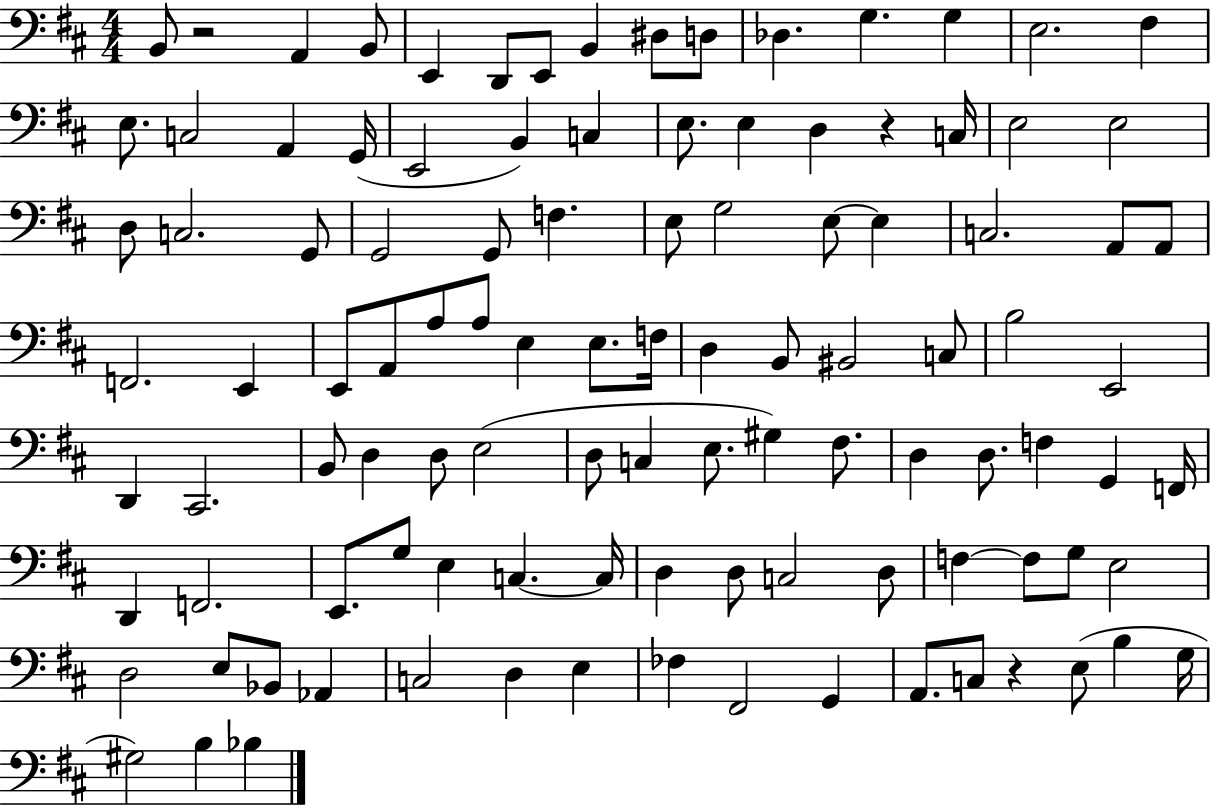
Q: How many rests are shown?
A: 3